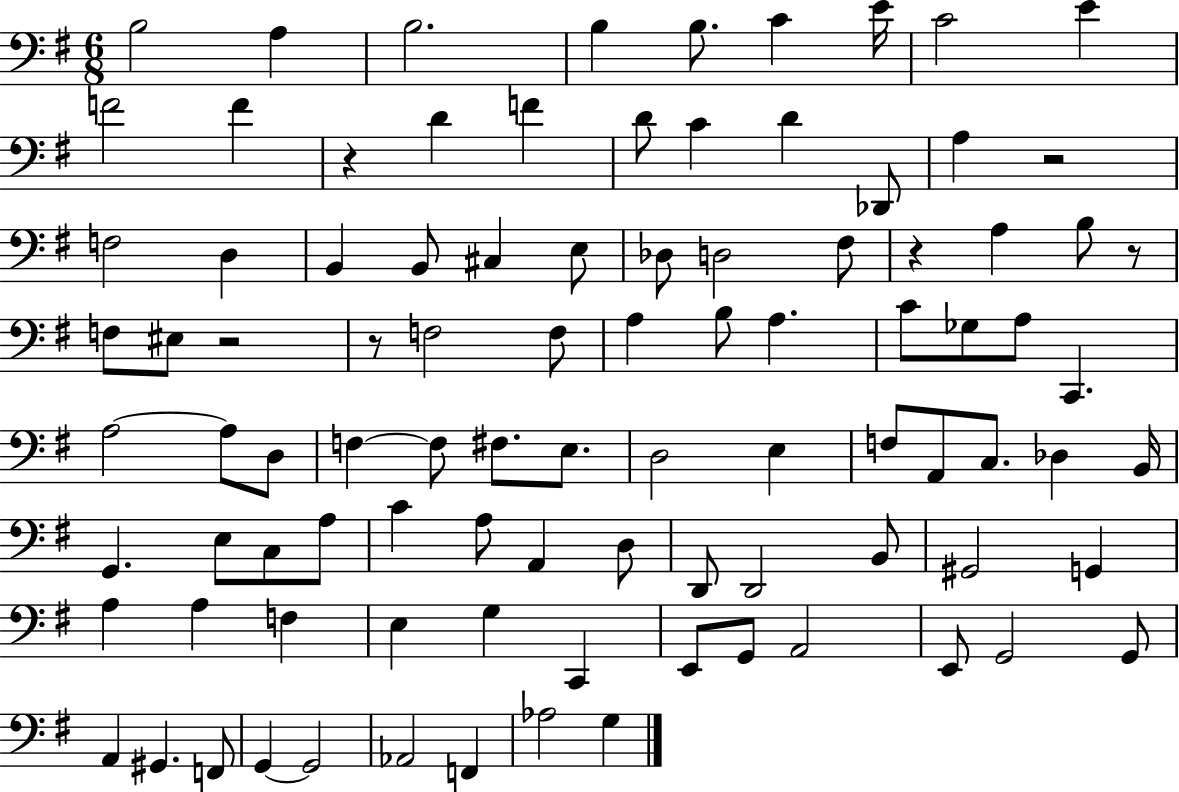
X:1
T:
M:6/8
L:1/8
K:G clef=bass
B,4 A,2 | B,6 | B,2 B,3/2 C2 E/2 | C4 E2 |
=F4 =F2 | z2 D2 =F2 | D C2 D2 _D,, | A,2 z4 |
=F,4 D,2 | B,,2 B,, ^C,2 E, | _D, =D,4 F, | z2 A,2 B, z |
=F, ^E, z4 | z =F,4 =F, | A,2 B, A,3 | C _G, A, C,,3 |
A,4- A, D, | =F,2- =F, ^F,3/2 E,3/2 | D,4 E,2 | =F, A,, C,3/2 _D,2 B,,/2 |
G,,3 E, C, A, | C2 A, A,,2 D, | D,, D,,4 B,, | ^G,,4 =G,,2 |
A,2 A,2 =F,2 | E,2 G,2 C,,2 | E,, G,, A,,4 | E,, G,,4 G,, |
A,,2 ^G,,3 =F,, | G,,2- G,,4 | _A,,4 =F,,2 | _A,4 G,2 |]